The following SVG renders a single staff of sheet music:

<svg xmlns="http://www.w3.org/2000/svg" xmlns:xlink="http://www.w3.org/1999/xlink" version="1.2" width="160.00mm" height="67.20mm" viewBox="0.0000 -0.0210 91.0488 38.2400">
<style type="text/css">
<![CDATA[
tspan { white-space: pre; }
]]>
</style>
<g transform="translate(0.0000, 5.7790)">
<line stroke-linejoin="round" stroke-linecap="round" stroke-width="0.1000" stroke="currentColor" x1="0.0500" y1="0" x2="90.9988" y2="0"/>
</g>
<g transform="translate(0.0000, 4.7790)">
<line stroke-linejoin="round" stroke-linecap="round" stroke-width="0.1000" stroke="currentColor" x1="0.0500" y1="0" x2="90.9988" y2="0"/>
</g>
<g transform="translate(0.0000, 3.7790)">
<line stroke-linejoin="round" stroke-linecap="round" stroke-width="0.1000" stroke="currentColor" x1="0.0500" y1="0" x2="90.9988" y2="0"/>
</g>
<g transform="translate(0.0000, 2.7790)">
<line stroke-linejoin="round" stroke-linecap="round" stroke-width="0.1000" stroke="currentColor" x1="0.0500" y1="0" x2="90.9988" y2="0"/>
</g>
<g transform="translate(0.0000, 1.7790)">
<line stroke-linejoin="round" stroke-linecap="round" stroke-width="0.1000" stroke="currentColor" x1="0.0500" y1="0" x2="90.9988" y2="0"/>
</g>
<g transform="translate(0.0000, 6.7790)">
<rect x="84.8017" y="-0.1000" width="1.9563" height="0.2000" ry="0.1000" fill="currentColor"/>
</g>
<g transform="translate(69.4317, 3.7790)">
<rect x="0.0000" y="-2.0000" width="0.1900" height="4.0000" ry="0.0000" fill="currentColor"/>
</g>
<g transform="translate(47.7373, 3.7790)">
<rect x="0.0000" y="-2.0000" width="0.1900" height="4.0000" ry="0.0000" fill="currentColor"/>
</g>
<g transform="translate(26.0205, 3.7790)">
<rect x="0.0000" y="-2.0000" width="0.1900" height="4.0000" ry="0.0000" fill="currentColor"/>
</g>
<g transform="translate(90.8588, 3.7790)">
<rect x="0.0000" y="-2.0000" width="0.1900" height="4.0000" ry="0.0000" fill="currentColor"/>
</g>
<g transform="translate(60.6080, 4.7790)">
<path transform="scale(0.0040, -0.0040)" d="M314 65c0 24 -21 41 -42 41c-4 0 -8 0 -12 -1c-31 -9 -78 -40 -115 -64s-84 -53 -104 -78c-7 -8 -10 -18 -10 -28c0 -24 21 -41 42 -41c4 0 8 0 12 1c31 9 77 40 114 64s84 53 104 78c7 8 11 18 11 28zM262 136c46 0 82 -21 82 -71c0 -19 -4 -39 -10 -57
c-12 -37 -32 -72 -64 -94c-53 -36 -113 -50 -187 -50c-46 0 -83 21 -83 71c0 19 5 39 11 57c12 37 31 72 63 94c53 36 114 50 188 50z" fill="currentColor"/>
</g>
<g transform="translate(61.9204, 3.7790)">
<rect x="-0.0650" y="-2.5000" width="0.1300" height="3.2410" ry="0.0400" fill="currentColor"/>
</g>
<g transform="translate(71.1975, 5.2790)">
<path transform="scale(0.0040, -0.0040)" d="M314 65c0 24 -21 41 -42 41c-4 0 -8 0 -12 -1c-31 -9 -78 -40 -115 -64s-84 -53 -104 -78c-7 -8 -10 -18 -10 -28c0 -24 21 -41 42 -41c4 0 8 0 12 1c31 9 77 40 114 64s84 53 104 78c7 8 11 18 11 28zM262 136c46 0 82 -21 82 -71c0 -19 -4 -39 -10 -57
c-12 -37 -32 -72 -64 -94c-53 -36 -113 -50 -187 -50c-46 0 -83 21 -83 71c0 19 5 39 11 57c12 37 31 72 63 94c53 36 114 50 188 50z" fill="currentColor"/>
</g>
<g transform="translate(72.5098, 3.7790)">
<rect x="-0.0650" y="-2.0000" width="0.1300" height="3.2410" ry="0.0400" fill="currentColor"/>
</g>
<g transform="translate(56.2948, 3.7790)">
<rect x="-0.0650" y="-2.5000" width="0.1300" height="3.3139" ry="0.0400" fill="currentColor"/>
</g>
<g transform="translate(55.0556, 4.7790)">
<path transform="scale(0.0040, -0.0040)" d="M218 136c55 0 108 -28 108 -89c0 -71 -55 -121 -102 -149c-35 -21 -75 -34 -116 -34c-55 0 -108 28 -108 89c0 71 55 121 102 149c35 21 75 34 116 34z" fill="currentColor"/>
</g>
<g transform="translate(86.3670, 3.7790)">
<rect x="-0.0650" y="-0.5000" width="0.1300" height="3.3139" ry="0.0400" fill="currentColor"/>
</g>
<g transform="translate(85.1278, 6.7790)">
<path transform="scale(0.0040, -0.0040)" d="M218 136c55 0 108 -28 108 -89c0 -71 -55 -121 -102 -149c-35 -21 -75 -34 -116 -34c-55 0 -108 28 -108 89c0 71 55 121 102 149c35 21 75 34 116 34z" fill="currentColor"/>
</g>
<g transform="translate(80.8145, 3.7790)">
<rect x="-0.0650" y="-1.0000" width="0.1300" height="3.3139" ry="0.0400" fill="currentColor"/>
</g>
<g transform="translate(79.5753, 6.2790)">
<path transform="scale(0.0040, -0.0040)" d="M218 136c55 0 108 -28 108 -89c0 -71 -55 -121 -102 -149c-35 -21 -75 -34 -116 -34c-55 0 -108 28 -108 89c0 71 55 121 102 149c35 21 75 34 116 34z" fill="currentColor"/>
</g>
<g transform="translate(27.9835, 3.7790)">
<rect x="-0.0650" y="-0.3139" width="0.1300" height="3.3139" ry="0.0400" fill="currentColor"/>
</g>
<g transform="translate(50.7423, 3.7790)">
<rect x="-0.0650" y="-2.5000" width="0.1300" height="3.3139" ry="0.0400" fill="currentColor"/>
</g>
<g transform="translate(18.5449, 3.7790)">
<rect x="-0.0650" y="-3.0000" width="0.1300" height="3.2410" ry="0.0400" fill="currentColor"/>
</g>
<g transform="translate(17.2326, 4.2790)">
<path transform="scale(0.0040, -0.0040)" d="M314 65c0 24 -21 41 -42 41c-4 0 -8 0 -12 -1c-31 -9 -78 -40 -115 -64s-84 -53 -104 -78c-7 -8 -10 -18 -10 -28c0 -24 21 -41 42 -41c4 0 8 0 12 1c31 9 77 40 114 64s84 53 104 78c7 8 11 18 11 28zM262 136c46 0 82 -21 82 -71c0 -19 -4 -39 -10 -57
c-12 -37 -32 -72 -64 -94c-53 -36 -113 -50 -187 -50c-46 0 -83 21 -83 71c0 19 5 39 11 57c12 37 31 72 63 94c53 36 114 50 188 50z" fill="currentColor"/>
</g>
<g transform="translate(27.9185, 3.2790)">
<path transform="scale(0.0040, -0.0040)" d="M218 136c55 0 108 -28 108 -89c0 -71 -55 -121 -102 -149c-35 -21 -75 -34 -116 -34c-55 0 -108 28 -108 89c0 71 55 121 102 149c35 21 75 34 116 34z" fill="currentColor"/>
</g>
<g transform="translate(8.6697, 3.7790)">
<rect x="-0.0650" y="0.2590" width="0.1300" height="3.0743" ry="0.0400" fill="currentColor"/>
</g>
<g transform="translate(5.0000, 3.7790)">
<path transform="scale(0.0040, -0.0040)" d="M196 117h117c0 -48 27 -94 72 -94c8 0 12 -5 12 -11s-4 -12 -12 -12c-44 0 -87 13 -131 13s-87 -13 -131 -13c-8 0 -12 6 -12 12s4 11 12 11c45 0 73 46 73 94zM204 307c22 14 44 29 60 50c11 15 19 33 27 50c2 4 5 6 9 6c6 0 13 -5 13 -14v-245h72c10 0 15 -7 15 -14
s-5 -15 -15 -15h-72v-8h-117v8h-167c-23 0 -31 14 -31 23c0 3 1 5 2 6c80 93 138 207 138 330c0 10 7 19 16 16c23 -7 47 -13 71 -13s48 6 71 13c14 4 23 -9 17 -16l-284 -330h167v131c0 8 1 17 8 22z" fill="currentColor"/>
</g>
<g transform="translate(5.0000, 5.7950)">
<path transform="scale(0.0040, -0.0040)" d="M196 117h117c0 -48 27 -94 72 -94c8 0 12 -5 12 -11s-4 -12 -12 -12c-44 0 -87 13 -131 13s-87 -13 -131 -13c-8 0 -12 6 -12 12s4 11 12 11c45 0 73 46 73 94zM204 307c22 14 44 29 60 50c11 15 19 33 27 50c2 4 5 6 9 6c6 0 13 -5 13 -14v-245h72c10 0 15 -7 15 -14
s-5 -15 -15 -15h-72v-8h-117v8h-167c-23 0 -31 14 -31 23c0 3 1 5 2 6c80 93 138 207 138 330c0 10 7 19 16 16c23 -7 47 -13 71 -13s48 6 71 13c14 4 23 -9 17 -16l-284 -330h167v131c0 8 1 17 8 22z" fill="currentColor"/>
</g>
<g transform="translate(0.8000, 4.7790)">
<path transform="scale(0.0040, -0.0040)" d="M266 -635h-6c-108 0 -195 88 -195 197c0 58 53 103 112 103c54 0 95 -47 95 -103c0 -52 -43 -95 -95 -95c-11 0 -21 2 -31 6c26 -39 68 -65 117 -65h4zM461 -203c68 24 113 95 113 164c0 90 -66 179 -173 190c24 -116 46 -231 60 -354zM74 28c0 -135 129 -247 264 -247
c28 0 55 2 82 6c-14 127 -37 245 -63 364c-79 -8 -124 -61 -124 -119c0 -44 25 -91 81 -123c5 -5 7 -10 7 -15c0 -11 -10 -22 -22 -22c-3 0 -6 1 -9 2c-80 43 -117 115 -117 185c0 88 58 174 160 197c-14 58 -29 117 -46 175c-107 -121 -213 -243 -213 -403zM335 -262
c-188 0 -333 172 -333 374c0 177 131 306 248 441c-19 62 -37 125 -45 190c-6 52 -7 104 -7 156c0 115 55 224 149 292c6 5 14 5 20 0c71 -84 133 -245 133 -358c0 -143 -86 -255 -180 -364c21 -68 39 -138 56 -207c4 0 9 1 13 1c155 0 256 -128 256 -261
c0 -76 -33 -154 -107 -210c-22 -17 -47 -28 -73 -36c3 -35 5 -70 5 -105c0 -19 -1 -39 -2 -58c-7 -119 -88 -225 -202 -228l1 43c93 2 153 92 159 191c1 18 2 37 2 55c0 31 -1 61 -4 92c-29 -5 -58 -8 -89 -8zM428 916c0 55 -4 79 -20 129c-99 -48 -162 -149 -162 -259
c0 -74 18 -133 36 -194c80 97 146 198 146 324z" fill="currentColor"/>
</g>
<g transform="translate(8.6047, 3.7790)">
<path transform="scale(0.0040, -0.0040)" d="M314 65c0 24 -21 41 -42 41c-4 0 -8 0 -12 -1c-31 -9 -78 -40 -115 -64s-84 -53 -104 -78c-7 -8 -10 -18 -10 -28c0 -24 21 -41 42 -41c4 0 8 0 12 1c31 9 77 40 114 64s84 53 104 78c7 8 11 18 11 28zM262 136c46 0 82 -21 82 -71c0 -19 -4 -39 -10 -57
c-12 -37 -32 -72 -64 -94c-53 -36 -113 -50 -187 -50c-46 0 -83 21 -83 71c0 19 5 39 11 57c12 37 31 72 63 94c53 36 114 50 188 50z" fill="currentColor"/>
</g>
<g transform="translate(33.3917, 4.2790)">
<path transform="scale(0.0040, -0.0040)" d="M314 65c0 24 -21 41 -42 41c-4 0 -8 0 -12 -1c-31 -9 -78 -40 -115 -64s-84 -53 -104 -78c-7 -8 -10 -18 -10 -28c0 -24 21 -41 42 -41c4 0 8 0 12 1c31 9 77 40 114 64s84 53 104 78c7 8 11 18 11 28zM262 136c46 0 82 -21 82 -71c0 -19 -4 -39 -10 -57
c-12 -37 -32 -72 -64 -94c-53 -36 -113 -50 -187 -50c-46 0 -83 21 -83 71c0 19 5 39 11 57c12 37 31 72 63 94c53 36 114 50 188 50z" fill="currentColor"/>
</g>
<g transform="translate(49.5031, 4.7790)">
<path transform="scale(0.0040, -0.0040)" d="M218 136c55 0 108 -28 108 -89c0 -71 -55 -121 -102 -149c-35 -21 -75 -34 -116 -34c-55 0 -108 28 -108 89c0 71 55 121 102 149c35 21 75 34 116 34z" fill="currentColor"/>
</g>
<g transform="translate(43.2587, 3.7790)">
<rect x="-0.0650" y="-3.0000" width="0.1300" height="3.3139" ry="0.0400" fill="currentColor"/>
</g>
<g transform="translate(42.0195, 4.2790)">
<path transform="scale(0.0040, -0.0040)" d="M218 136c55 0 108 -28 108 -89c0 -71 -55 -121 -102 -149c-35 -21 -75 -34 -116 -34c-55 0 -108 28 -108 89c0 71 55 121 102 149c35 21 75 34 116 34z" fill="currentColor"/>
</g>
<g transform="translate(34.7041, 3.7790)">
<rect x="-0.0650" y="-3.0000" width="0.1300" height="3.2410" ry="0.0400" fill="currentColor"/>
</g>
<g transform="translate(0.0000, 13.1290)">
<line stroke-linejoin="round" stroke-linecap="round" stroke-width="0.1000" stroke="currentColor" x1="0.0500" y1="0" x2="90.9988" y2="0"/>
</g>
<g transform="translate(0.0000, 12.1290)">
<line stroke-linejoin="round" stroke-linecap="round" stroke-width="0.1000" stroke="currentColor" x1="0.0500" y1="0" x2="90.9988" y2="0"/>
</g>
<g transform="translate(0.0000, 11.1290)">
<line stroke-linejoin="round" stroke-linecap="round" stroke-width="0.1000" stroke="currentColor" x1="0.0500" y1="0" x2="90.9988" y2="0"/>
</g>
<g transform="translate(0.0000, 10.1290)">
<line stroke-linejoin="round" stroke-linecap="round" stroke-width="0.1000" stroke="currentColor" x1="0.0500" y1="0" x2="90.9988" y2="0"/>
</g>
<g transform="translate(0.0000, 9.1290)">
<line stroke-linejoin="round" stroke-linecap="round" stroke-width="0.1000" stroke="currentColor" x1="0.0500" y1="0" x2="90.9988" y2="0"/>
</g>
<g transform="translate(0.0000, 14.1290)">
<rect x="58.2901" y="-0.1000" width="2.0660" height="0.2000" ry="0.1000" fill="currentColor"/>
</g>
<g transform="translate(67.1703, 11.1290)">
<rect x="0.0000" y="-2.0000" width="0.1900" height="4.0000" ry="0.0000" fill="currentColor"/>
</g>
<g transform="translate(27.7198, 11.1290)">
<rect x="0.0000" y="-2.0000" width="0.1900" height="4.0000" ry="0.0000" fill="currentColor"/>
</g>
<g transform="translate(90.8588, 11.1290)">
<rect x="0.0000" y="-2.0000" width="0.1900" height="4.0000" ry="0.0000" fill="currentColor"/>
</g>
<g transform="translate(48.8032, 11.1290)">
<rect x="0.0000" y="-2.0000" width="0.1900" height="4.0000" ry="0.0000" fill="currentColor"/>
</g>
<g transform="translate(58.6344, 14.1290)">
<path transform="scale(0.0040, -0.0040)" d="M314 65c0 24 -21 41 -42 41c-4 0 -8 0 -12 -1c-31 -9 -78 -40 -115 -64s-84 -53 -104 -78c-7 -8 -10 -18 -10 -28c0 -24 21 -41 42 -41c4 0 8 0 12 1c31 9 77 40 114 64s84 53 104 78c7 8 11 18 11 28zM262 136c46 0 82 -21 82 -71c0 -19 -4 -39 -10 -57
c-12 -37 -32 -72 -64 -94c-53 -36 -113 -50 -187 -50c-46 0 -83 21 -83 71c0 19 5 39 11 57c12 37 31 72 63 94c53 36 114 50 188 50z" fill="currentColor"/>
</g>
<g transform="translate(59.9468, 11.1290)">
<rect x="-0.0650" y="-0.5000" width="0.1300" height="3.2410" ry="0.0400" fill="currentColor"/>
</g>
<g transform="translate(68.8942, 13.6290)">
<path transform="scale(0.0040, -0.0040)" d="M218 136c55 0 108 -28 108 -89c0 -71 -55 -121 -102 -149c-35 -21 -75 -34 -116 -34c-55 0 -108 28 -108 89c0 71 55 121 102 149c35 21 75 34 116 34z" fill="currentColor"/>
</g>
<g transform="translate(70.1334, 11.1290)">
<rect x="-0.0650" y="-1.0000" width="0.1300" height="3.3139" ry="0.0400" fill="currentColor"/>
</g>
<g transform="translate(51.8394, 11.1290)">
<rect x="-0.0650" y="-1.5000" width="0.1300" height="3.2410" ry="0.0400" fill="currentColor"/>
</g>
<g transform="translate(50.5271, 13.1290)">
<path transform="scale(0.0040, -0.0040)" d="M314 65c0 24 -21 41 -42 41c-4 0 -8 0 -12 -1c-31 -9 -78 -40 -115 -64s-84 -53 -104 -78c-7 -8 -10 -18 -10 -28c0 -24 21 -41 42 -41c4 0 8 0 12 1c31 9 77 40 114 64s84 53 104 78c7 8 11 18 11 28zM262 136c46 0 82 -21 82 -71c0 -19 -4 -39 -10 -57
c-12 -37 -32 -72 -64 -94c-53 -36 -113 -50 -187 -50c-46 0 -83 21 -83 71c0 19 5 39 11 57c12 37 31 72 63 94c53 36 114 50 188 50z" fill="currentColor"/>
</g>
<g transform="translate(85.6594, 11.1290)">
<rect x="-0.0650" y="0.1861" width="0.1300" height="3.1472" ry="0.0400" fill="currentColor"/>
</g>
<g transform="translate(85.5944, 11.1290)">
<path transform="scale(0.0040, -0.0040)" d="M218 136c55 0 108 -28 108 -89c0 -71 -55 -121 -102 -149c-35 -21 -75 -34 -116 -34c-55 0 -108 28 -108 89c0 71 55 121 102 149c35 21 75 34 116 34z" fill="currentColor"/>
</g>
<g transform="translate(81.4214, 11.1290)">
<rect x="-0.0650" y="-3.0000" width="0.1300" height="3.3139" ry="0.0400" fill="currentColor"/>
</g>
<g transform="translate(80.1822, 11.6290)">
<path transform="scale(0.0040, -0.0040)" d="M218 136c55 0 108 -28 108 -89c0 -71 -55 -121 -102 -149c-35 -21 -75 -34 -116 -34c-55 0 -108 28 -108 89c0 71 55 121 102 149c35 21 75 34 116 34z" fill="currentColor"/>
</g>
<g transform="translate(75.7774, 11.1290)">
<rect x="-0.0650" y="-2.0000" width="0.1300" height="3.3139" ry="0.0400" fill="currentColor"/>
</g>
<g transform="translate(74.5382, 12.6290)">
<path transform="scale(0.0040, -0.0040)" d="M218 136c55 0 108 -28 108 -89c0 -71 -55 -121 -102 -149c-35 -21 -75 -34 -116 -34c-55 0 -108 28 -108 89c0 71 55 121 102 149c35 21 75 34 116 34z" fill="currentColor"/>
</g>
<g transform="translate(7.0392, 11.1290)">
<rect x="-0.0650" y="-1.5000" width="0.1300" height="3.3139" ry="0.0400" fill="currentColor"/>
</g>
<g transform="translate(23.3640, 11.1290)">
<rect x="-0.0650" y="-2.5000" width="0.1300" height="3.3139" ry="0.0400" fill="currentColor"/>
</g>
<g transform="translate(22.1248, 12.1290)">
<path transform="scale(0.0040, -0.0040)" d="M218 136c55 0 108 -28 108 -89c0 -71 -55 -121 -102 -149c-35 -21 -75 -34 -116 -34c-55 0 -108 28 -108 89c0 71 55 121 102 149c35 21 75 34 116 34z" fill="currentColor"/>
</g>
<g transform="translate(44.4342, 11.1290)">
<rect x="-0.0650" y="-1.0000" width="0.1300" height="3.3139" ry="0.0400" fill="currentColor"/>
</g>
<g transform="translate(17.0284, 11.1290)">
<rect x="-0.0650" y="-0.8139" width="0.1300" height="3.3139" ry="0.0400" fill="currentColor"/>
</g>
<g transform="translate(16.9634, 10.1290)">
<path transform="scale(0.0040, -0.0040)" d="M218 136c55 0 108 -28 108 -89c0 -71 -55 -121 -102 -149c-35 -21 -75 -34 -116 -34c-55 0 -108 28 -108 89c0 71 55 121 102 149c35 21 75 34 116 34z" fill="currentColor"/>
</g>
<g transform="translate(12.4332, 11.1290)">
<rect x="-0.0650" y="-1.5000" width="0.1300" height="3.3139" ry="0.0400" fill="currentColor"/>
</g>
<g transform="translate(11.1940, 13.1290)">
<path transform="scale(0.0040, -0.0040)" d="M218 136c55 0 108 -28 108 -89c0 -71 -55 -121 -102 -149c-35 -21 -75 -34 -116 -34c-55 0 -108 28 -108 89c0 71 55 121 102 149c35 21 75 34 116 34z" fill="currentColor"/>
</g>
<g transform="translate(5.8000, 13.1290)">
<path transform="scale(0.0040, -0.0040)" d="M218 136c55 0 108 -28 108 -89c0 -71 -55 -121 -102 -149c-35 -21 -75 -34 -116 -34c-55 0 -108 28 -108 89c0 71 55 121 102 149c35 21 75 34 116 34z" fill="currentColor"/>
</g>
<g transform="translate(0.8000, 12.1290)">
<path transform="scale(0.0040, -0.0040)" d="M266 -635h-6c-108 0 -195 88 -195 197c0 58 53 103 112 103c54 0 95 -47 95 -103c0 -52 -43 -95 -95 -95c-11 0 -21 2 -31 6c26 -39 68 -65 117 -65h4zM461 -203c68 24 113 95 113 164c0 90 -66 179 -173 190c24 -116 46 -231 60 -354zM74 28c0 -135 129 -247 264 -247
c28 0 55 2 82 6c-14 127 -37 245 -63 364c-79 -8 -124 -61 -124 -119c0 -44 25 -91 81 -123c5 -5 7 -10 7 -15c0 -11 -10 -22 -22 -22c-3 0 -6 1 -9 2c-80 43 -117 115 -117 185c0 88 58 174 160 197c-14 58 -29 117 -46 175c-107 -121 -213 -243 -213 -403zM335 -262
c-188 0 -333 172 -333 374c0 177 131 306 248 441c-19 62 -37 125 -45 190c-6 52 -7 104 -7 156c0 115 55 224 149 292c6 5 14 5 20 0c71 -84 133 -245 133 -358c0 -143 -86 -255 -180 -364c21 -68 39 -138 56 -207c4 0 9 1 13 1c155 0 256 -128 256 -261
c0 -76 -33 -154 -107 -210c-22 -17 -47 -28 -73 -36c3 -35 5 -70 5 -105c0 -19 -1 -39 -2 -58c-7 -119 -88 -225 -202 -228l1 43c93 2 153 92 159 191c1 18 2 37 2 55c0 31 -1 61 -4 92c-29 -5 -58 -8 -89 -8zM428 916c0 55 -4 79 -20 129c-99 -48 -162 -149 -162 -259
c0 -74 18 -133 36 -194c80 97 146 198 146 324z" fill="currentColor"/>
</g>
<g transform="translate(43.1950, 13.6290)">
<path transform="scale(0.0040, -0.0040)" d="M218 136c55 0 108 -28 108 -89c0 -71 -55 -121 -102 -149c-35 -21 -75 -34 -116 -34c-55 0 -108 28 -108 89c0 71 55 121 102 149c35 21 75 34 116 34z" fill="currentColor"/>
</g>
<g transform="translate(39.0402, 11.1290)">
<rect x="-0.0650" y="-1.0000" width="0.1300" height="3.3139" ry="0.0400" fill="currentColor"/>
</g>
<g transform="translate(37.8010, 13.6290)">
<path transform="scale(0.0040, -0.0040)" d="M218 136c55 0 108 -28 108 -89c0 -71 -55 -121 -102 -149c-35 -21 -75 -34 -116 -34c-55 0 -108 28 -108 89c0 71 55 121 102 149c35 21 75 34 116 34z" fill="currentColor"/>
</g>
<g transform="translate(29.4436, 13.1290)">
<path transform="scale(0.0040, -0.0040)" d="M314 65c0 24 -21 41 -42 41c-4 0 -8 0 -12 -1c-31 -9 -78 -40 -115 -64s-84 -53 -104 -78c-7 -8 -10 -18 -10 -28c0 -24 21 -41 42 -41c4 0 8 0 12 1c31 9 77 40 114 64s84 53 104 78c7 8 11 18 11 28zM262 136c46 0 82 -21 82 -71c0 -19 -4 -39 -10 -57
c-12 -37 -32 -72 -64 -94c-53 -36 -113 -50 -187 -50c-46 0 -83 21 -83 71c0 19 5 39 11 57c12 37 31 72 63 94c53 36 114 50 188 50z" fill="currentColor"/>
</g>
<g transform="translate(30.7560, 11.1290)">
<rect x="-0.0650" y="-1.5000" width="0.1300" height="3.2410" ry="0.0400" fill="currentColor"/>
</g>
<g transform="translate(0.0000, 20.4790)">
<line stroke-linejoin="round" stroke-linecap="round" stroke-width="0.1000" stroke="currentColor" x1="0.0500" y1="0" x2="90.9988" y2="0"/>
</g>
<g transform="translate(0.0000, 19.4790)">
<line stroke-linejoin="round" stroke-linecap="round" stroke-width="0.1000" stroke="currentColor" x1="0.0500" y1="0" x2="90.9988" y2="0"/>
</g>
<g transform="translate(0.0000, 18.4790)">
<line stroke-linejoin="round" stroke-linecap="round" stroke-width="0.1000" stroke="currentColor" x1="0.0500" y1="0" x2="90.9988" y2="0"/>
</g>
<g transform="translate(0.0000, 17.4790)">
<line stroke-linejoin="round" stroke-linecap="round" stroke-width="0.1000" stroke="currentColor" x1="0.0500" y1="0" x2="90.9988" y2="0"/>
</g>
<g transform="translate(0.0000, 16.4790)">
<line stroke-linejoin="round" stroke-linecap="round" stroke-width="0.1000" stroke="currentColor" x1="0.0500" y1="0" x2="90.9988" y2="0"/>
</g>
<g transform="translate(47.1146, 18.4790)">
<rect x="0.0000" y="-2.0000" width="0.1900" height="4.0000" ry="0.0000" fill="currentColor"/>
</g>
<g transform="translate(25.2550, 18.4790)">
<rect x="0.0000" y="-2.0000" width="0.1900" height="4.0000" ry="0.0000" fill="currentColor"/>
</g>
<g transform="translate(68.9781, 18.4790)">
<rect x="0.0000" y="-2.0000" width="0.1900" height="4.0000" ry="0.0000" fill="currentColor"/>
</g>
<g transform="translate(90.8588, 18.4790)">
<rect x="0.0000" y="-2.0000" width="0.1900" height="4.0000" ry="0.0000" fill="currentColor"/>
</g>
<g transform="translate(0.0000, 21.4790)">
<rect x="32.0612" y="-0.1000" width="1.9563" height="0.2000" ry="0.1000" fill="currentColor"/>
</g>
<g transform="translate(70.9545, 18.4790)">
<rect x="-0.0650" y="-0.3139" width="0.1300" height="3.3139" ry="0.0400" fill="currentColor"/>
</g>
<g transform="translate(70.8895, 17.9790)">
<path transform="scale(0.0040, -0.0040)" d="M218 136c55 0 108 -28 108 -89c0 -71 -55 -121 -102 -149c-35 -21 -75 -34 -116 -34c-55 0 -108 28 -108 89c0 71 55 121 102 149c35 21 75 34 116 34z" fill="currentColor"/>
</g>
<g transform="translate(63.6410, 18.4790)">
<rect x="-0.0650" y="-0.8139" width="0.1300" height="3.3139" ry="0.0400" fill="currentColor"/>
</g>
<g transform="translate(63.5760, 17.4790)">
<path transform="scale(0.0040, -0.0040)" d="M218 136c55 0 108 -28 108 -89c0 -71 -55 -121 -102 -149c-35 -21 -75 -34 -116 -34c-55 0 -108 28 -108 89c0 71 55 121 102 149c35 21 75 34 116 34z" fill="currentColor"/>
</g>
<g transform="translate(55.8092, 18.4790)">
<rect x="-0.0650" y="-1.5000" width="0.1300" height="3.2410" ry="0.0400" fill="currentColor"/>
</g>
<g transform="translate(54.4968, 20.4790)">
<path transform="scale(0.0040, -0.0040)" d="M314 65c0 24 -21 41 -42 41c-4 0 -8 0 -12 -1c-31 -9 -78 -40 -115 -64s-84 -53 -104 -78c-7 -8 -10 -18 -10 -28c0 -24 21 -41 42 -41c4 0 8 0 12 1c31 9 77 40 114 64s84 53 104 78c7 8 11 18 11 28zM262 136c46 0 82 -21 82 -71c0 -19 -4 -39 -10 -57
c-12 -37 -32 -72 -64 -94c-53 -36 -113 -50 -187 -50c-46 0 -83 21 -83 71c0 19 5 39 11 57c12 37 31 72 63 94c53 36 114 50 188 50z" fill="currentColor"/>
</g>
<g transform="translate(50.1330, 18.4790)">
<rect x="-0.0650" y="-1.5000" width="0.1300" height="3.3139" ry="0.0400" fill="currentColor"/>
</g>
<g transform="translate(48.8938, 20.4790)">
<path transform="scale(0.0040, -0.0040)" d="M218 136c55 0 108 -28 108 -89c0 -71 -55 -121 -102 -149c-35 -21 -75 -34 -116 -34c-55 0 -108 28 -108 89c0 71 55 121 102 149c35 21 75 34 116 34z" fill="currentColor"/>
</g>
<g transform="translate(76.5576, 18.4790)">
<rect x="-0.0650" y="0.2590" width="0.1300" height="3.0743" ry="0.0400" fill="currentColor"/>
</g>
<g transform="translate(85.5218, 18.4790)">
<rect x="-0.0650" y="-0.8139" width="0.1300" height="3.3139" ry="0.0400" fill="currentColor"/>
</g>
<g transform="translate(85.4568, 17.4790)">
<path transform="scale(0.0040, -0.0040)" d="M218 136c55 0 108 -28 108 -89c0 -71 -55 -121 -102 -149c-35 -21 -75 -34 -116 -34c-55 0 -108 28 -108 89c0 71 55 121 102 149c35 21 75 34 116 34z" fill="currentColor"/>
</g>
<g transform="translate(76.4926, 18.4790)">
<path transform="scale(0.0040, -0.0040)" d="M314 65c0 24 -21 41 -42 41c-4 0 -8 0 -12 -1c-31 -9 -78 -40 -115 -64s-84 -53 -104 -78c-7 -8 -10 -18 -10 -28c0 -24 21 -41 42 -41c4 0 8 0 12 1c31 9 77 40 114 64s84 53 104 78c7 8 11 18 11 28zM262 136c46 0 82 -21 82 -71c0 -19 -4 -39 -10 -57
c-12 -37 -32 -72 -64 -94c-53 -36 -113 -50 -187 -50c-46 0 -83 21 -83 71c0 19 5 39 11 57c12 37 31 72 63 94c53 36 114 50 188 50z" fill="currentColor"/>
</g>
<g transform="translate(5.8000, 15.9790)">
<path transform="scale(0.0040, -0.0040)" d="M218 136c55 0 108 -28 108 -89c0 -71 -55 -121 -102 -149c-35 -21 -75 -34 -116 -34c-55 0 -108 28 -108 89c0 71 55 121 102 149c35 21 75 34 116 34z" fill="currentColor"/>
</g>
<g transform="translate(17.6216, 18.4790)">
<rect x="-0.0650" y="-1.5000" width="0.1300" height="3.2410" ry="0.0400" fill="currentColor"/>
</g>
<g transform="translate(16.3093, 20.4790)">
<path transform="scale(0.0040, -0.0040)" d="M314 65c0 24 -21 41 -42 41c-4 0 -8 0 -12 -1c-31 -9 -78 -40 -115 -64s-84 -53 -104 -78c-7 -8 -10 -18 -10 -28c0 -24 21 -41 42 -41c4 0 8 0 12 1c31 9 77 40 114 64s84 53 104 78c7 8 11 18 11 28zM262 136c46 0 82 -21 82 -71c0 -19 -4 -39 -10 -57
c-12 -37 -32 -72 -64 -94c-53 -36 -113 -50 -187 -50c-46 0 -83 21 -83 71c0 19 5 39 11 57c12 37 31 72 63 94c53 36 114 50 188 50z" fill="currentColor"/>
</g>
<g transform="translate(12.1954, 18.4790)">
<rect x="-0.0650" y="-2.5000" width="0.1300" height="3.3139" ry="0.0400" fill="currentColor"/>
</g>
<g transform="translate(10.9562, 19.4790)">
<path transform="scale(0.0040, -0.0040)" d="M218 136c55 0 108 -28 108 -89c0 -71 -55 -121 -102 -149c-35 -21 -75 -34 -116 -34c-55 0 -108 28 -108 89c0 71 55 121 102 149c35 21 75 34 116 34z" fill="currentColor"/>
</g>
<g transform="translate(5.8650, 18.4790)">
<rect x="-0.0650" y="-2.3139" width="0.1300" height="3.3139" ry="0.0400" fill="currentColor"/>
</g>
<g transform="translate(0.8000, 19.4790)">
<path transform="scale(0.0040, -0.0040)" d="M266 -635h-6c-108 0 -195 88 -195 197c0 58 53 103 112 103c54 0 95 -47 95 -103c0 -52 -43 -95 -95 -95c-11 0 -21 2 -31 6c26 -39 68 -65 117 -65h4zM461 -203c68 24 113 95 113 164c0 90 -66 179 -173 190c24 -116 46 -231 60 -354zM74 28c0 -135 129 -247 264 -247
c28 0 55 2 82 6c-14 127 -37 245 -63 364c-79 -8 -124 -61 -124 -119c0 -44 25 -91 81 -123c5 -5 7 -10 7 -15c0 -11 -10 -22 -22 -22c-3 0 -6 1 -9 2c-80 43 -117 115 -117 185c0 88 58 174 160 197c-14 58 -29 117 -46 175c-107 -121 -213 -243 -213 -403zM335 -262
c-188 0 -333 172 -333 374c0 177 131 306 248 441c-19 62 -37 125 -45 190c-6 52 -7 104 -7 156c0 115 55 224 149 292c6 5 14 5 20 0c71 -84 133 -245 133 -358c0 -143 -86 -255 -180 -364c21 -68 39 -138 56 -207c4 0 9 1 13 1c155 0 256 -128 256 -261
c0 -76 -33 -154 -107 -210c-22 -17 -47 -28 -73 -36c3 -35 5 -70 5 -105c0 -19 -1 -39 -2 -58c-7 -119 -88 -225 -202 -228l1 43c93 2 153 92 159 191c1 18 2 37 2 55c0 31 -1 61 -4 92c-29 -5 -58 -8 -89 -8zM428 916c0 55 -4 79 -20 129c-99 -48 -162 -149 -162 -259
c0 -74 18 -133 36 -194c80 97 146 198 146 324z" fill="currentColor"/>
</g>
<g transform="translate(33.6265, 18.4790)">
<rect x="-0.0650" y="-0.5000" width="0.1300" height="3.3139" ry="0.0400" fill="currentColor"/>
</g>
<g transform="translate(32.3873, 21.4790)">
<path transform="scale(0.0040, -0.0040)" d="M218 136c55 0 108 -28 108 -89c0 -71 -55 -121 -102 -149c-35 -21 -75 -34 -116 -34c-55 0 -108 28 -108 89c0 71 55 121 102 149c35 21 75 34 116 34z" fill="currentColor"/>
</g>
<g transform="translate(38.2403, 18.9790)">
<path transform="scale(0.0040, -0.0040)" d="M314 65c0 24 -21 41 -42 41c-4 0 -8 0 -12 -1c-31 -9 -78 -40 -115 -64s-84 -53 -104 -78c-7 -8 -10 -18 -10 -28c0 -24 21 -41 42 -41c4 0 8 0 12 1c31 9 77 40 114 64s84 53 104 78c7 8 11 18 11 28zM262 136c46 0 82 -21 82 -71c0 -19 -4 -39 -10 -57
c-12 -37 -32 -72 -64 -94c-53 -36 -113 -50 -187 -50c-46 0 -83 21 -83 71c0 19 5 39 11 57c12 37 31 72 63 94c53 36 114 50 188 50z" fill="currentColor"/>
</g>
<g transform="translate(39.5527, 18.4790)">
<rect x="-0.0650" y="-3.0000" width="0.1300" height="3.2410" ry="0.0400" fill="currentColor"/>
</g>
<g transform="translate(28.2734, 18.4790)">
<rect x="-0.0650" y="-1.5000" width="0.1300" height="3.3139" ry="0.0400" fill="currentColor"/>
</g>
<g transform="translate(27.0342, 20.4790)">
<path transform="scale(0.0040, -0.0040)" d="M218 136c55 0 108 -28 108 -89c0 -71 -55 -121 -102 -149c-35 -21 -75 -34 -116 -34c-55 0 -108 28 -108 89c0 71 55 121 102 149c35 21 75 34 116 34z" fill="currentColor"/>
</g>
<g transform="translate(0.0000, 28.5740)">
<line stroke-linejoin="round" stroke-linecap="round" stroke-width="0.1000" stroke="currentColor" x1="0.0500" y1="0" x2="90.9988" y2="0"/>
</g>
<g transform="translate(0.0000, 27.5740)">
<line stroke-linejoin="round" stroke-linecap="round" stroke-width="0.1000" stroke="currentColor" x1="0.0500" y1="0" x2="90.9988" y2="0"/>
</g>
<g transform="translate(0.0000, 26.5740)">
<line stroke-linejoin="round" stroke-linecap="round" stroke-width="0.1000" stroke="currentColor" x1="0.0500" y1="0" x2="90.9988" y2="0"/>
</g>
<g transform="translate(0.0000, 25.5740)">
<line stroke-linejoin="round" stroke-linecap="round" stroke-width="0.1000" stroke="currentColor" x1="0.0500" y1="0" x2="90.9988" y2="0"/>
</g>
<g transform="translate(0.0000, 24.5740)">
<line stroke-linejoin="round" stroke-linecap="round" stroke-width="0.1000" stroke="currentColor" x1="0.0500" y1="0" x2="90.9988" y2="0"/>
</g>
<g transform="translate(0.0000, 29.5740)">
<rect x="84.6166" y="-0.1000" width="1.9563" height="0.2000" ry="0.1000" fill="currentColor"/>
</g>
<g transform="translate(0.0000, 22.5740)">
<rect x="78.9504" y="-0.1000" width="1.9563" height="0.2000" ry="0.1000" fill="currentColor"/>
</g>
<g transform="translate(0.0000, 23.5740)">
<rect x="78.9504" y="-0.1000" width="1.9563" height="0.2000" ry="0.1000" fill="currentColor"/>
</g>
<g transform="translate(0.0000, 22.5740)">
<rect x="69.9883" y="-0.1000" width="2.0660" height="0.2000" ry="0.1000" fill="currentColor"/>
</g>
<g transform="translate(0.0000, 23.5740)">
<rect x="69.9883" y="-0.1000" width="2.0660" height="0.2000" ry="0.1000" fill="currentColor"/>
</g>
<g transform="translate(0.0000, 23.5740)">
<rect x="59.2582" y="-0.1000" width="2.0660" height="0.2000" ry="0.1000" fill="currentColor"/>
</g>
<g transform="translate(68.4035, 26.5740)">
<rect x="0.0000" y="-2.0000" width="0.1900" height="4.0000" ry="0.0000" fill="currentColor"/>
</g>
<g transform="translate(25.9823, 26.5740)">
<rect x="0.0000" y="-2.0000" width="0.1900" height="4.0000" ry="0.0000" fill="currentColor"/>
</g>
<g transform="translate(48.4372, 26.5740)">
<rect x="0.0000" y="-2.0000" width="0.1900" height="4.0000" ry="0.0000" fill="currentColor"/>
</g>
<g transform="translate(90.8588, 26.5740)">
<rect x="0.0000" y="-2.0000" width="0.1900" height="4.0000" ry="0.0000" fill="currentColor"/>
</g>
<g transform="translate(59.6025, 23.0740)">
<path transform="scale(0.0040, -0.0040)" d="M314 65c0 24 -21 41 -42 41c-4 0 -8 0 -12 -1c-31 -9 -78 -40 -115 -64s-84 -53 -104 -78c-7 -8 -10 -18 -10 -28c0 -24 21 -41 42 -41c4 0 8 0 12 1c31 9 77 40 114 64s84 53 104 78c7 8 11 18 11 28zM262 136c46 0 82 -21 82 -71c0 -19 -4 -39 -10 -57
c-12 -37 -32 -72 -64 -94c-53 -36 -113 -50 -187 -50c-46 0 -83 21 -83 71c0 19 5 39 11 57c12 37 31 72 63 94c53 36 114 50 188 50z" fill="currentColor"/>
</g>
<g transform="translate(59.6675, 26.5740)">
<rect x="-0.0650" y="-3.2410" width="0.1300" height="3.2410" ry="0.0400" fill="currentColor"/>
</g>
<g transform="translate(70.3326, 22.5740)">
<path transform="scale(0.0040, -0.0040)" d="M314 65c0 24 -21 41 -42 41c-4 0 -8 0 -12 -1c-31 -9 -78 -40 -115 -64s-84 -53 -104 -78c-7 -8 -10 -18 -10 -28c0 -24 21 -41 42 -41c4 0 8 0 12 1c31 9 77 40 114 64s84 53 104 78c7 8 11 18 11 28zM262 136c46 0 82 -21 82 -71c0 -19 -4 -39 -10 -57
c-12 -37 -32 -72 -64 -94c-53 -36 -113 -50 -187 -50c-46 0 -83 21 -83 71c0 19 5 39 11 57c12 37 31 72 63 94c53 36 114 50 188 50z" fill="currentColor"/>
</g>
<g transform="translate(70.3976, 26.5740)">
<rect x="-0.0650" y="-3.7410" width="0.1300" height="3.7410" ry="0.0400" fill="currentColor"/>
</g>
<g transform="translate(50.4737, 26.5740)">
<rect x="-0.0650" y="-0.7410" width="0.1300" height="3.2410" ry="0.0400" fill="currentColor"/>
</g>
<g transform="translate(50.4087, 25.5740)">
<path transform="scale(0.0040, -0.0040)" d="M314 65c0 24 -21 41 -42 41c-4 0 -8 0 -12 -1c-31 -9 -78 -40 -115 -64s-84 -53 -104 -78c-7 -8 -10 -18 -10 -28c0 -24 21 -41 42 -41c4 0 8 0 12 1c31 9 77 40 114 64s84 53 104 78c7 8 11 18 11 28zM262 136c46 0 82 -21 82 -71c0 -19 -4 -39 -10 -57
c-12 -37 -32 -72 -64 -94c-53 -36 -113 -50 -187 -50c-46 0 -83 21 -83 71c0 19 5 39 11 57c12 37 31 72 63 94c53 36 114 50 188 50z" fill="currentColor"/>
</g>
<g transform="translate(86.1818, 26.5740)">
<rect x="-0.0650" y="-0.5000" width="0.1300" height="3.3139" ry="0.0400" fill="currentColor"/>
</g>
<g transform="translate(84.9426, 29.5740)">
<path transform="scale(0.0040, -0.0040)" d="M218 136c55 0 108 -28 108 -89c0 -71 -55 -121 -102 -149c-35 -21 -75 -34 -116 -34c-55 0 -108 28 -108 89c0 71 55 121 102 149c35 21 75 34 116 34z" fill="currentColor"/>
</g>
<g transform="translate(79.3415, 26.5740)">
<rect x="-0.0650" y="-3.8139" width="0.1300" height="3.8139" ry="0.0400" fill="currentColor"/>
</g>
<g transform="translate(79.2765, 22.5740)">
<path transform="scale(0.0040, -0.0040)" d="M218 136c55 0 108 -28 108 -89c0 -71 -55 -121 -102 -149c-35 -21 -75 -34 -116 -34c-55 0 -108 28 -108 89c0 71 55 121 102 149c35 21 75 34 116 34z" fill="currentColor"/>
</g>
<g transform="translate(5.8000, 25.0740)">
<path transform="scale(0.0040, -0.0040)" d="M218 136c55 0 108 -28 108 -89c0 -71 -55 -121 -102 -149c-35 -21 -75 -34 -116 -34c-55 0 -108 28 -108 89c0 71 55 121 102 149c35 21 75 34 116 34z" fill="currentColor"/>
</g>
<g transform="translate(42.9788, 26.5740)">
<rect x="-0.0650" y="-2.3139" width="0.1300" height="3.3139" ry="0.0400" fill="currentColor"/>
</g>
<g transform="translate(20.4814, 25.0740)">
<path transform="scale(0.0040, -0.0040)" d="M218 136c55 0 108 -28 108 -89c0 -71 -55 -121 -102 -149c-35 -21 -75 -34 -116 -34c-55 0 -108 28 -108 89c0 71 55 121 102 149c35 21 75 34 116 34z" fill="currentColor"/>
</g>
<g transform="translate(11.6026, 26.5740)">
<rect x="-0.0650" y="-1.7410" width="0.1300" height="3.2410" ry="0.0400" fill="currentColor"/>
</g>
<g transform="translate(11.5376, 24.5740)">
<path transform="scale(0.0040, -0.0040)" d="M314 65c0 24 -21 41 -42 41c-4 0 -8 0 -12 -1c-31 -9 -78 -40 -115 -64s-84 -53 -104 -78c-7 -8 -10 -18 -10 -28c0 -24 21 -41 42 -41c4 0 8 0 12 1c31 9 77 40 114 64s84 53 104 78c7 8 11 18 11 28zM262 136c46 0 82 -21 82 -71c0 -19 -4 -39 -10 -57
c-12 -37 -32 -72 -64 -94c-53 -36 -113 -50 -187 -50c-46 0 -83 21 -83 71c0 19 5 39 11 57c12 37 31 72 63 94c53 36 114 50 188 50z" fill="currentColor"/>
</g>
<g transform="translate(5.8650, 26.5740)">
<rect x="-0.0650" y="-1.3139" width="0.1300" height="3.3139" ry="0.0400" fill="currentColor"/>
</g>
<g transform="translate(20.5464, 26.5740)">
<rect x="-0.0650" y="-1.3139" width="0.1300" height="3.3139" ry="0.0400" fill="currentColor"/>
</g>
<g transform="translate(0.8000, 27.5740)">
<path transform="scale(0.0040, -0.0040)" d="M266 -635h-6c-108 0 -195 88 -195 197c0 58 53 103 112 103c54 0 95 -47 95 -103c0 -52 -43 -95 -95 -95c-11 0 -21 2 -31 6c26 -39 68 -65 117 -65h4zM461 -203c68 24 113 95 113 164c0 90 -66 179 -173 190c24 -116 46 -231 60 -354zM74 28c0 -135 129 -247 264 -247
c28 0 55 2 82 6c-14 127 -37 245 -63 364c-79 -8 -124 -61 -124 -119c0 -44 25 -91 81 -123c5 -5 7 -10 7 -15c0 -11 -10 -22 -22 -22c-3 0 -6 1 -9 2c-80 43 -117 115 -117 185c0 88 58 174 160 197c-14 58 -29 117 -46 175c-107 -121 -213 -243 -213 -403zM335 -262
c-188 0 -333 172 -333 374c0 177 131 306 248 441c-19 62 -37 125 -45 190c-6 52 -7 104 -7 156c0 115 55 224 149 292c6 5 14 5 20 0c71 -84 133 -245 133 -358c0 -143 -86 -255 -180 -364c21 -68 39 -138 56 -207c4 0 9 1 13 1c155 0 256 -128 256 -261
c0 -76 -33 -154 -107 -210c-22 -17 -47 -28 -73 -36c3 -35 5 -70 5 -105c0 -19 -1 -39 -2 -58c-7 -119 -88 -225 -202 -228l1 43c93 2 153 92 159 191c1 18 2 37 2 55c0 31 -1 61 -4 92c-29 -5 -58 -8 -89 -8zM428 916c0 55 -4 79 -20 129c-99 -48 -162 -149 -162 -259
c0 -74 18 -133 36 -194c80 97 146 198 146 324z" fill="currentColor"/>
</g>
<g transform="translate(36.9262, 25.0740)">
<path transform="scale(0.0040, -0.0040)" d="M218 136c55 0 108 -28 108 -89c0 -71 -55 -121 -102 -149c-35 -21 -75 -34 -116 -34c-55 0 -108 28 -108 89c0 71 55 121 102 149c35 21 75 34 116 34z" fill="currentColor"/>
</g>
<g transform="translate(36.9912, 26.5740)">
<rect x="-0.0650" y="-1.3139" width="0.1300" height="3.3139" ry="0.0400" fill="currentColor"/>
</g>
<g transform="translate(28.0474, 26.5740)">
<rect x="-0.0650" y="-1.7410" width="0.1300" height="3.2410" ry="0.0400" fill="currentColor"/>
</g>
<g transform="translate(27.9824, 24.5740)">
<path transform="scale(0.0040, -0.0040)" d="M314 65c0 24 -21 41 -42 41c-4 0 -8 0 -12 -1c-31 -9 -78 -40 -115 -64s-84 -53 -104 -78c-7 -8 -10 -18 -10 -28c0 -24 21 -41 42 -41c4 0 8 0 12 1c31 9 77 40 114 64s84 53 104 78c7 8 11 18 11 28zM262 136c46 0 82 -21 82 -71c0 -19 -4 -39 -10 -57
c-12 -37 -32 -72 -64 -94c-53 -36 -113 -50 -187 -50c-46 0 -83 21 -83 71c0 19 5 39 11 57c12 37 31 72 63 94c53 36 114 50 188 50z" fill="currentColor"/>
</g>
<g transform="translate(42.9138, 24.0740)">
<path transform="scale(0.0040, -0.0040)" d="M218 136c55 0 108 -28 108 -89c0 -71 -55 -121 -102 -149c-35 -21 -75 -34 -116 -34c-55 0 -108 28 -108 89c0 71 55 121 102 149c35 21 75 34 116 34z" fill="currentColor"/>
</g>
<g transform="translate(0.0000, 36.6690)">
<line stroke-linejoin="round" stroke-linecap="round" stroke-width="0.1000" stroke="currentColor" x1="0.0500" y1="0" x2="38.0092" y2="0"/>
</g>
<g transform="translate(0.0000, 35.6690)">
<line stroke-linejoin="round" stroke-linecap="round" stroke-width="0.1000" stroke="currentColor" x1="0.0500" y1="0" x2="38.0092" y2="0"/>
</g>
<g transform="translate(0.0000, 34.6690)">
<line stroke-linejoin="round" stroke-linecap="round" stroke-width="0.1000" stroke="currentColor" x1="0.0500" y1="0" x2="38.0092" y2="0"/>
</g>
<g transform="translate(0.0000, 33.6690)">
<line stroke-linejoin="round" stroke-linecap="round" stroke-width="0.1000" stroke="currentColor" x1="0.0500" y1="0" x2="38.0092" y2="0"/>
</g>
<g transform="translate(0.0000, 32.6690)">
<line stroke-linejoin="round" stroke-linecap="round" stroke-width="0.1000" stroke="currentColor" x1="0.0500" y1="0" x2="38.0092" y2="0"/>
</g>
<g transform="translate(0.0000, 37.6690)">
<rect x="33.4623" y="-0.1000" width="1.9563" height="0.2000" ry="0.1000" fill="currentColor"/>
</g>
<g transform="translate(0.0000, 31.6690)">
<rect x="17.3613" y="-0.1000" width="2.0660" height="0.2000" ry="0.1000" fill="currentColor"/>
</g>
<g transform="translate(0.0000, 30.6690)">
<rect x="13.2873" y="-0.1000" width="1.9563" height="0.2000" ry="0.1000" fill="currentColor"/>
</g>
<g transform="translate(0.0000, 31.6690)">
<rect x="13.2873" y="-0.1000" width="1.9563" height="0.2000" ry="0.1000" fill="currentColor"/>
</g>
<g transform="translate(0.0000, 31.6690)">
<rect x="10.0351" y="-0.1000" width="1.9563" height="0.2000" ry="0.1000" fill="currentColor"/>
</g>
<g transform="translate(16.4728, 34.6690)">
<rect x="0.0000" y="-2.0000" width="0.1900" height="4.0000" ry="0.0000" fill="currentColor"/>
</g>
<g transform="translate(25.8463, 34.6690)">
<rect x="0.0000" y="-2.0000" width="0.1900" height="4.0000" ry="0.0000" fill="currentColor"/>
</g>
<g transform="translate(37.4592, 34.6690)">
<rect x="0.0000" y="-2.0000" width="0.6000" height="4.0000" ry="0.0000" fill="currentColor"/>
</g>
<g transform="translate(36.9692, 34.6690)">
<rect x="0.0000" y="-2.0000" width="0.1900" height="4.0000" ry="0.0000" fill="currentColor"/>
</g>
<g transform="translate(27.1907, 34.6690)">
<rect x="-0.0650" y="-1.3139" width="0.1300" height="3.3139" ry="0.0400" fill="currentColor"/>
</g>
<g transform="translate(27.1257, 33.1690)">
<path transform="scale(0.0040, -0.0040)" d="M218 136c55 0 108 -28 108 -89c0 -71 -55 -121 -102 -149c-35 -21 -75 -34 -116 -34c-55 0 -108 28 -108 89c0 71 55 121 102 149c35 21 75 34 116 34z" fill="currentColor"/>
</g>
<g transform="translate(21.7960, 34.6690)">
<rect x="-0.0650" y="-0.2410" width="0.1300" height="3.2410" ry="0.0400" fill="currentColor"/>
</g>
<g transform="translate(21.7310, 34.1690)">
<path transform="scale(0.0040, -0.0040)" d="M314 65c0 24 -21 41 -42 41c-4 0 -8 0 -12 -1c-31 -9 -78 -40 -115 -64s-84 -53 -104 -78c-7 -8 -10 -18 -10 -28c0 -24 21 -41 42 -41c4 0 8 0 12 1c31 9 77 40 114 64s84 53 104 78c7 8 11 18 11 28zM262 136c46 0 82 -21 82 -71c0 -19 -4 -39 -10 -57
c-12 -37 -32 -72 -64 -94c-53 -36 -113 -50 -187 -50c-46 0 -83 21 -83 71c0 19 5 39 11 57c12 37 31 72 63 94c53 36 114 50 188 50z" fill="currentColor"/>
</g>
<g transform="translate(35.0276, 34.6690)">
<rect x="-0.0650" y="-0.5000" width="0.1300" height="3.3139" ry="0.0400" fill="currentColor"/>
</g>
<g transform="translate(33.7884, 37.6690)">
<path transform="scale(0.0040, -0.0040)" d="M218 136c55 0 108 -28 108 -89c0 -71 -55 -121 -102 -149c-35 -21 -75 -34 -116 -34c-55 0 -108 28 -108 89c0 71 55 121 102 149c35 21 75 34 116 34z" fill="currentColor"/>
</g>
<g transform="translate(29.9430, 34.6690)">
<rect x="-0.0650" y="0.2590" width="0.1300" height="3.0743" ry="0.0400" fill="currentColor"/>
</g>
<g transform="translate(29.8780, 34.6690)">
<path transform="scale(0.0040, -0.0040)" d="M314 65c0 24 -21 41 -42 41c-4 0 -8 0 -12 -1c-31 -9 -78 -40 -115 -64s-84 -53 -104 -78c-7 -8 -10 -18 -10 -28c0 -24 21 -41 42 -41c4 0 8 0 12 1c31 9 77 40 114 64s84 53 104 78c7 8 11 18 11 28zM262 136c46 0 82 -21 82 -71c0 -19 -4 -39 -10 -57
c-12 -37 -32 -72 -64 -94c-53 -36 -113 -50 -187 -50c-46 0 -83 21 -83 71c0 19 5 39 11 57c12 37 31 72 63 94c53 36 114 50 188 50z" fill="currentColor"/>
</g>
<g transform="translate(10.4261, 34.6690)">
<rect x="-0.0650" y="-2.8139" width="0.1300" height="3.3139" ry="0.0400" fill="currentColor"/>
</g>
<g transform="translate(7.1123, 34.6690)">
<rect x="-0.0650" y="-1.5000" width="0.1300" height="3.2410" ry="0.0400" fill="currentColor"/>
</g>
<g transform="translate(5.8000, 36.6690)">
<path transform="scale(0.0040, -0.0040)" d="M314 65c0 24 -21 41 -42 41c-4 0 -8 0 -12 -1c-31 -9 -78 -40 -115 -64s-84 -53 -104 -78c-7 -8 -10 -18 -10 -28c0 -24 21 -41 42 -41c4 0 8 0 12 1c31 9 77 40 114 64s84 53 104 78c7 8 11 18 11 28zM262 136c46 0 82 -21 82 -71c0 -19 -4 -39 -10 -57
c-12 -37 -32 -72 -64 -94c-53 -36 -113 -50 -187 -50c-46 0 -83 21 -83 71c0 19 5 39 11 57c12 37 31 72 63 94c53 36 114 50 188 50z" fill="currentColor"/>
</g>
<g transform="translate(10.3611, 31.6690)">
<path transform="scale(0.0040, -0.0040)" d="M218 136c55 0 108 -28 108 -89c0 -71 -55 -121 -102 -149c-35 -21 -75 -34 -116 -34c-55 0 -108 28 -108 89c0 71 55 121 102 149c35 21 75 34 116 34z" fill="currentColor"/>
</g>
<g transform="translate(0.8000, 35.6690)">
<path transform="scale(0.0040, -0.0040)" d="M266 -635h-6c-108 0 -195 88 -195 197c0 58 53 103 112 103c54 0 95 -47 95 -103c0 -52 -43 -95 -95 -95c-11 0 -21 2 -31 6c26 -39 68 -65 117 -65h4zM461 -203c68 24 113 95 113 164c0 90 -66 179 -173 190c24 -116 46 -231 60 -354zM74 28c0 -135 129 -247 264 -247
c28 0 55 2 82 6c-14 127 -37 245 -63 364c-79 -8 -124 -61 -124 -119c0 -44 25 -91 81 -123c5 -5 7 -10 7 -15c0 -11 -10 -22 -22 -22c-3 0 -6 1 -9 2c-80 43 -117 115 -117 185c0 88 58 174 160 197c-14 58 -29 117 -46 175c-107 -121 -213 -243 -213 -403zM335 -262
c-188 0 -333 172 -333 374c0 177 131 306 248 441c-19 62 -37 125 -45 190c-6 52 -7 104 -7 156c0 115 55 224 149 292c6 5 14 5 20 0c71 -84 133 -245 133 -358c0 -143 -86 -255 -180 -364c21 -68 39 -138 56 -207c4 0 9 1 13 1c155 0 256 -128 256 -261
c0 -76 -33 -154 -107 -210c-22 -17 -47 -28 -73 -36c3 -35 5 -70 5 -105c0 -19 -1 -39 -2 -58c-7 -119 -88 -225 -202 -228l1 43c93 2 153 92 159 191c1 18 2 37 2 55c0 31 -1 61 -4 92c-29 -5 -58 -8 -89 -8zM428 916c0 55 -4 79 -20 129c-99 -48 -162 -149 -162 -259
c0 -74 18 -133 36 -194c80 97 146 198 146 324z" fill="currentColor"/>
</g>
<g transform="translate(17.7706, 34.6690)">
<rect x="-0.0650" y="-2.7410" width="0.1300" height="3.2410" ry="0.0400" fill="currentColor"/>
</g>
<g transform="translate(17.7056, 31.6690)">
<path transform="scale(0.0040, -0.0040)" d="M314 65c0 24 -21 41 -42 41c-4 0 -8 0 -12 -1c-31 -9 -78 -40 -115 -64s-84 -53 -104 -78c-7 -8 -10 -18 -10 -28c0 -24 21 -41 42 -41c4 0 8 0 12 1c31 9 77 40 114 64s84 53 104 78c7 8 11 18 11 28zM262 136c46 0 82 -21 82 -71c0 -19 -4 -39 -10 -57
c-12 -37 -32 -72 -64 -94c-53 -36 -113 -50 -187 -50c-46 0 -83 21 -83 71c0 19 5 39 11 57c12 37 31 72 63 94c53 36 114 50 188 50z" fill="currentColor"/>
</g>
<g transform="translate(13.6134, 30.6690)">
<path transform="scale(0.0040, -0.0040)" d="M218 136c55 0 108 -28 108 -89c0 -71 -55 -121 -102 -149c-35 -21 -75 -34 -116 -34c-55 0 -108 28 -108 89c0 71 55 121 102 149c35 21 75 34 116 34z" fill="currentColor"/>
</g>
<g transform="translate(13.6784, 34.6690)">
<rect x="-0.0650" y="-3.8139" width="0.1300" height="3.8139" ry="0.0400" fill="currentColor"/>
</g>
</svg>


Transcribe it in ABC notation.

X:1
T:
M:4/4
L:1/8
K:C
B4 A4 | c2 A4 A2 | G2 G2 G4 | F4 D2 C2 |
E2 E2 d2 G2 | E4 D2 D2 | E4 C4 | D2 F2 A2 B2 |
g2 G2 E4 | E2 C2 A4 | E2 E4 d2 | c2 B4 d2 |
e2 f4 e2 | f4 e2 g2 | d4 b4 | c'4 c'2 C2 |
E4 a2 c'2 | a4 c4 | e2 B4 C2 |]